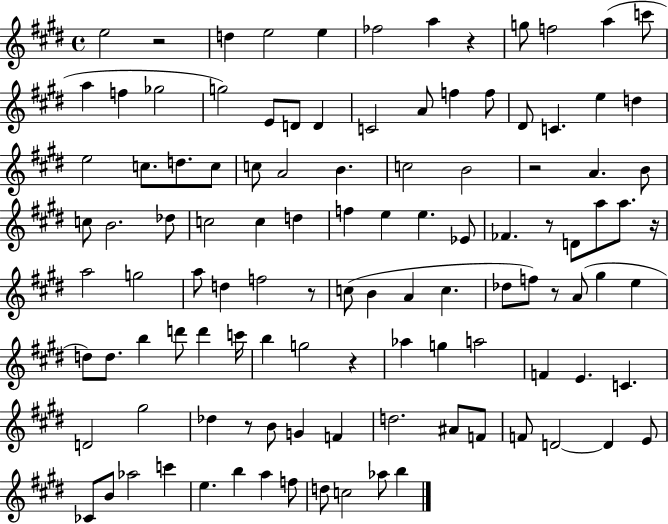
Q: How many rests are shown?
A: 9